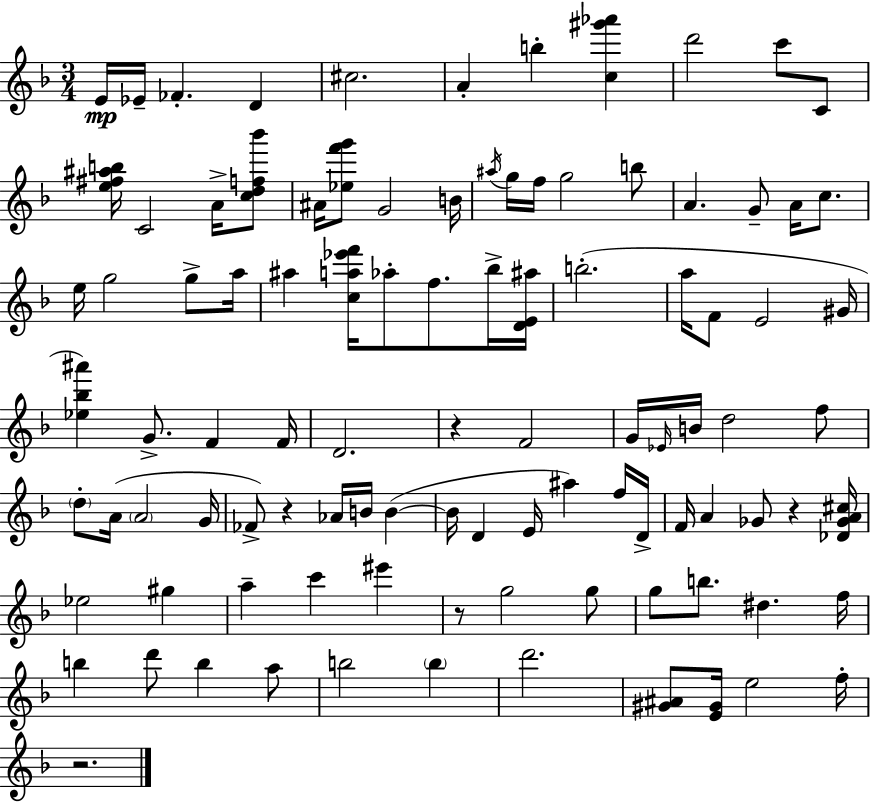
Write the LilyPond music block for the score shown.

{
  \clef treble
  \numericTimeSignature
  \time 3/4
  \key d \minor
  e'16\mp ees'16-- fes'4.-. d'4 | cis''2. | a'4-. b''4-. <c'' gis''' aes'''>4 | d'''2 c'''8 c'8 | \break <e'' fis'' ais'' b''>16 c'2 a'16-> <c'' d'' f'' bes'''>8 | ais'16 <ees'' f''' g'''>8 g'2 b'16 | \acciaccatura { ais''16 } g''16 f''16 g''2 b''8 | a'4. g'8-- a'16 c''8. | \break e''16 g''2 g''8-> a''16 | ais''4 <c'' a'' ees''' f'''>16 aes''8-. f''8. bes''16-> <d' e' ais''>16 | b''2.-.( | a''16 f'8 e'2 gis'16 | \break <ees'' bes'' ais'''>4) g'8.-> f'4 f'16 | d'2. | r4 f'2 | g'16 \grace { ees'16 } b'16 d''2 f''8 | \break \parenthesize d''8-. a'16( \parenthesize a'2 g'16 | fes'8->) r4 aes'16 b'16 b'4~( | b'16 d'4 e'16 ais''4) f''16 d'16-> | f'16 a'4 ges'8 r4 <des' ges' a' cis''>16 | \break ees''2 gis''4 | a''4-- c'''4 eis'''4 | r8 g''2 g''8 | g''8 b''8. dis''4. f''16 | \break b''4 d'''8 b''4 a''8 | b''2 \parenthesize b''4 | d'''2. | <gis' ais'>8 <e' gis'>16 e''2 f''16-. | \break r2. | \bar "|."
}